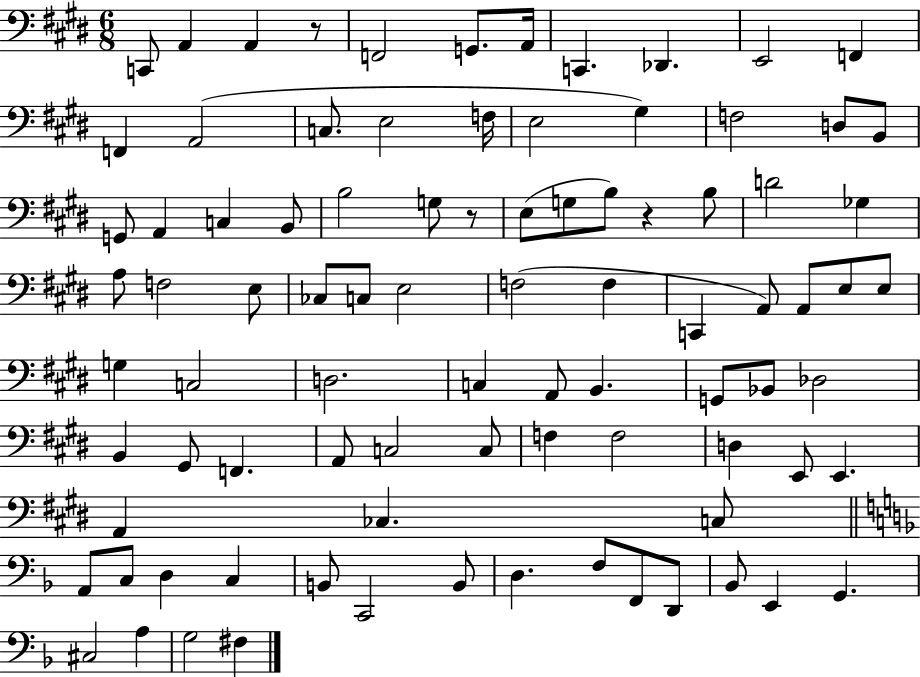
C2/e A2/q A2/q R/e F2/h G2/e. A2/s C2/q. Db2/q. E2/h F2/q F2/q A2/h C3/e. E3/h F3/s E3/h G#3/q F3/h D3/e B2/e G2/e A2/q C3/q B2/e B3/h G3/e R/e E3/e G3/e B3/e R/q B3/e D4/h Gb3/q A3/e F3/h E3/e Cb3/e C3/e E3/h F3/h F3/q C2/q A2/e A2/e E3/e E3/e G3/q C3/h D3/h. C3/q A2/e B2/q. G2/e Bb2/e Db3/h B2/q G#2/e F2/q. A2/e C3/h C3/e F3/q F3/h D3/q E2/e E2/q. A2/q Cb3/q. C3/e A2/e C3/e D3/q C3/q B2/e C2/h B2/e D3/q. F3/e F2/e D2/e Bb2/e E2/q G2/q. C#3/h A3/q G3/h F#3/q